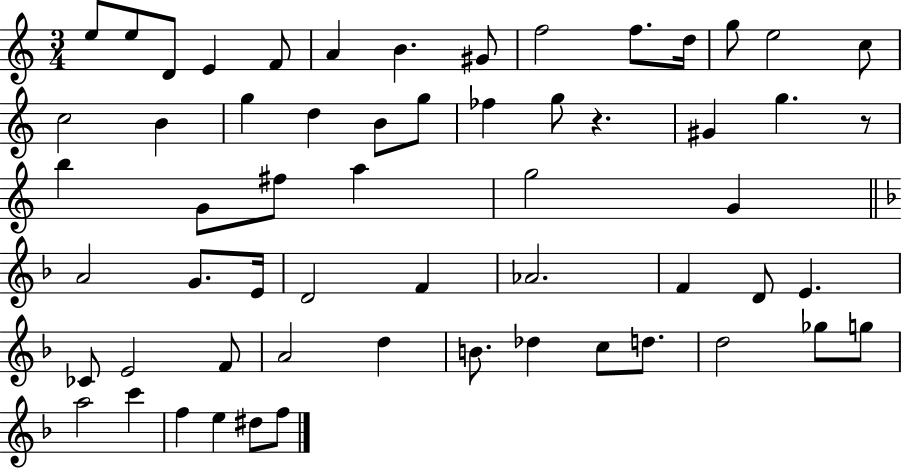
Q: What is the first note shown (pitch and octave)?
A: E5